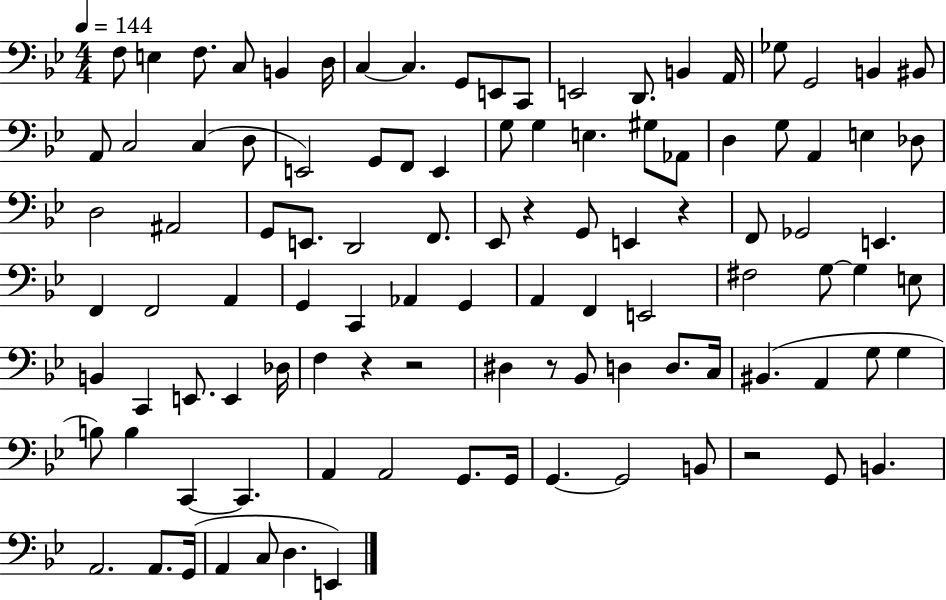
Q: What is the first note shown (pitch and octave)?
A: F3